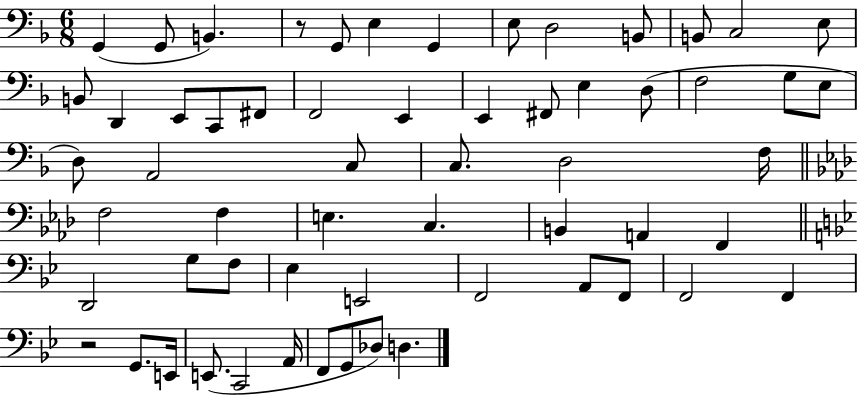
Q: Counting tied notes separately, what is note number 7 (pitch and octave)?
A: E3